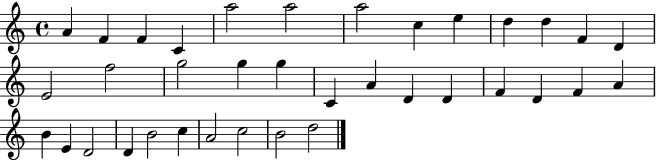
X:1
T:
M:C
L:1/8
K:C
A2 F2 F2 C2 | a4 a4 | a4 c2 e2 | d2 d2 F2 D2 |
E4 f4 | g4 g2 g2 | C2 A2 D2 D2 | F2 D2 F2 A2 |
B2 E2 D4 | D2 B4 c2 | A4 c4 | B4 d4 |]